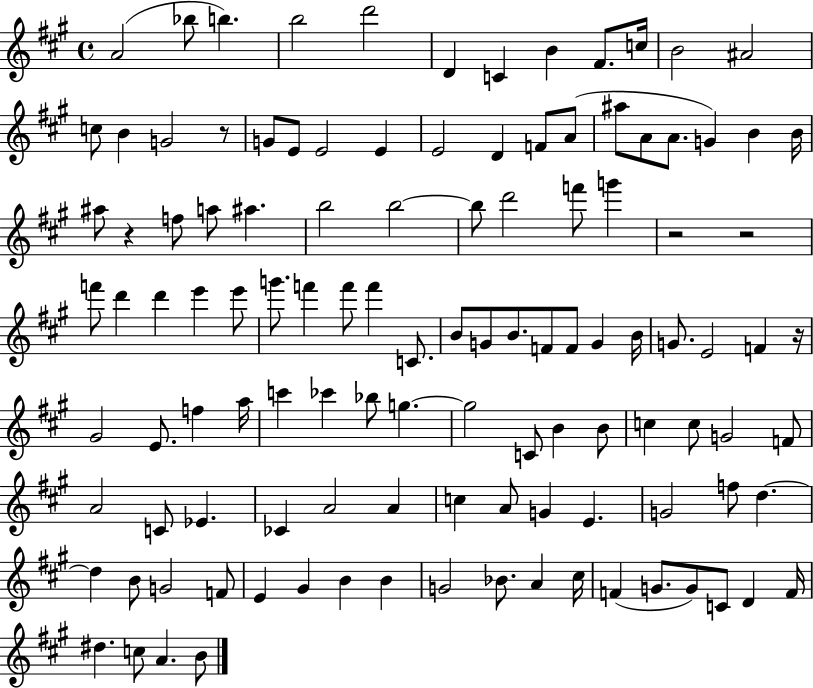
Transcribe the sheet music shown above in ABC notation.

X:1
T:
M:C
L:1/8
K:A
(A4 _b =b3) | b4 d'4 | D2 =C2 B2 F3/2 =c/2 | B4 ^A4 |
=c B2 =G4 z | =G E E4 E2 | E4 D2 =F (A | ^a =A =A3/2 =G2) B2 B/2 |
^a z2 =f =a ^a3 | b4 b4- | b d'4 =f' =g'2 | z4 z4 |
=f' d'2 d'2 e'2 e' | =g'3/2 =f'2 =f' =f'2 =C3/2 | B =G B3/2 =F =F =G2 B/2 | =G3/2 E4 =F2 z/2 |
G4 E3/2 =f2 a/2 | =c'2 _c'2 _b =g3- | =g4 =C B2 B | =c2 =c =G4 =F |
A4 =C _E3 | _C2 A4 A2 | =c2 A =G2 E3 | =G4 =f d3- |
d2 B =G4 =F | E2 G2 B2 B2 | =G4 _B3/2 A2 c/2 | (=F2 =G3/2 =G) =C D2 =F/2 |
^d3 =c A3 B |]